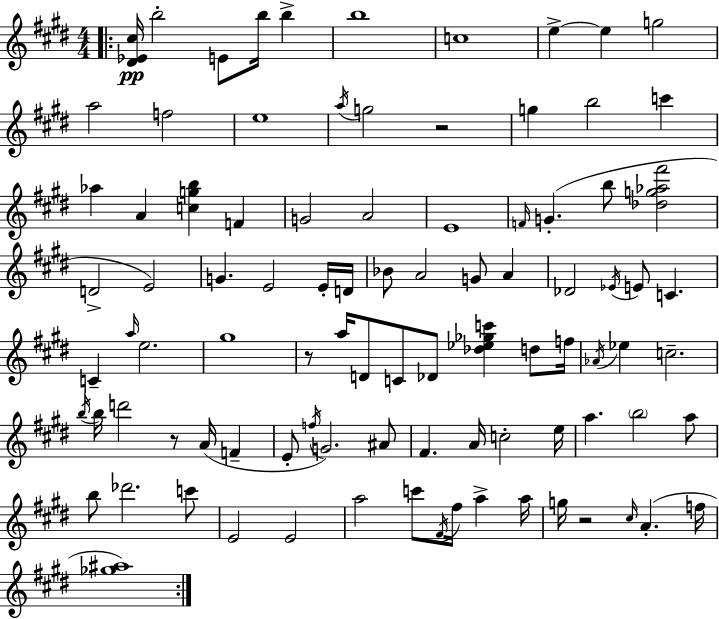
X:1
T:
M:4/4
L:1/8
K:E
|: !pp![D_Ec]/2 .b4 =E b/2 !accent!b2 | b8 | =c8 | !accent!e2- e2 =g4 |
a4 =f4 | e8 | {/a/2} =g4 z4 | =g2 b4 =c'2 |
_a2 =A2 [=c=gb]2 =F2 | =G4 A4 | E8 | {=F/2} (.=G3 b [_d=g_a^f']4 |
!accent!=D4 E4) | =G3 E4 .E/2 =D/2 | _B A4 =G A2 | _D4 {/_E/2} =E =C3 |
!tenuto!=C2 {a/2} e6 | g8 | z a/2 =D =C _D [_d_e_g=c']2 =d =f/2 | {/_A/2} _e2 !tenuto!=c6 |
{/b/2} b/2 =d'4 z (A/2 !tenuto!=F2 | .E {/=f/2} =G6) ^A | F3 A/2 .=c4 e/2 | a3 b4 a |
b _d'6 =c' | E4 E4 | a4 =c' {/F/2} f/2 !accent!a2 a/2 | =g/2 z4 {c/2} (.A3 =f/2 |
[_g^a]8) :|